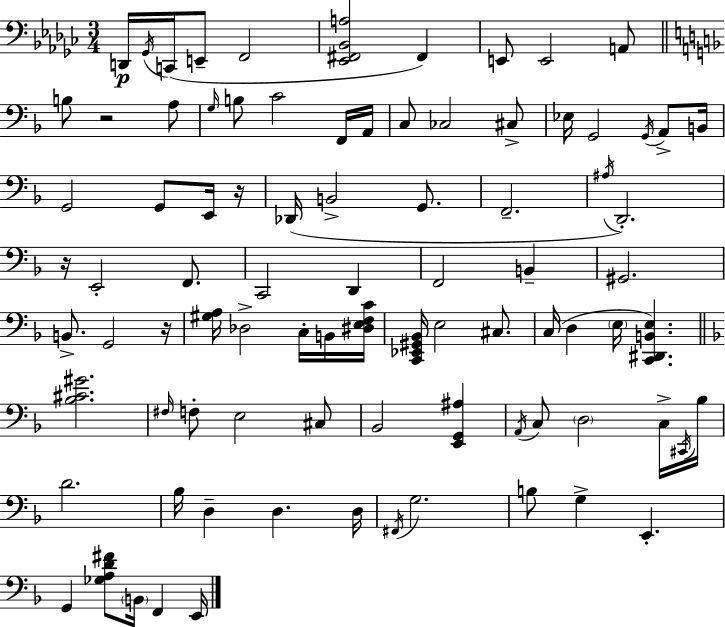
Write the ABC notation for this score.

X:1
T:
M:3/4
L:1/8
K:Ebm clef=bass
!p!=D,,/2 {/G,,/2} (=C,,/2 !tenuto!=E,, F,,4 | [E,,^F,,B,,=A,]4 ^F,,2) | =E,, =E,,4 =A,, ||
K:F clef=bass
=B, z4 A, | {G,/2} =B, C4 F,,/2 A,,/2 | C, _C,4 !accent!^C, | _E,/2 G,,4 {/G,,/2} !accent!A,, =B,,/2 |
G,,4 G,, E,,/2 z/2 | (_D,,/2 !accent!=B,,4 G,,3/2 | !tenuto!F,,6 | {/^A,/2} .D,,6) |
z/2 .E,,4 F,,3/2 | C,,4 D,,2 | F,,4 !tenuto!=B,,2 | ^G,,6 |
!accent!=B,,3/2 G,,4 z/2 | [^G,A,]/2 !accent!_D,4 .C,/2 =B,,/2 [^D,E,F,C]/2 | [C,,_E,,^G,,B,,]/2 =E,4 ^C,3/2 | (C,/2 D,2 E,/2 [C,,^D,,=B,,E,]3) ||
K:F clef=bass
[B,^C^G]6 | {^F,/2} .=F, E,4 ^C, | B,,4 [E,,G,,^A,]2 | {/A,,/2} C, D,4 !accent!C,/2 {/^C,,/2} B,/2 |
D6 | B,/2 !tenuto!D,2 D,3 D,/2 | {/^F,,/2} G,6 | =B, !accent!G,2 .E,,3 |
G,,2 [_G,A,D^F] =B,,/2 =F,,2 E,,/2 |]